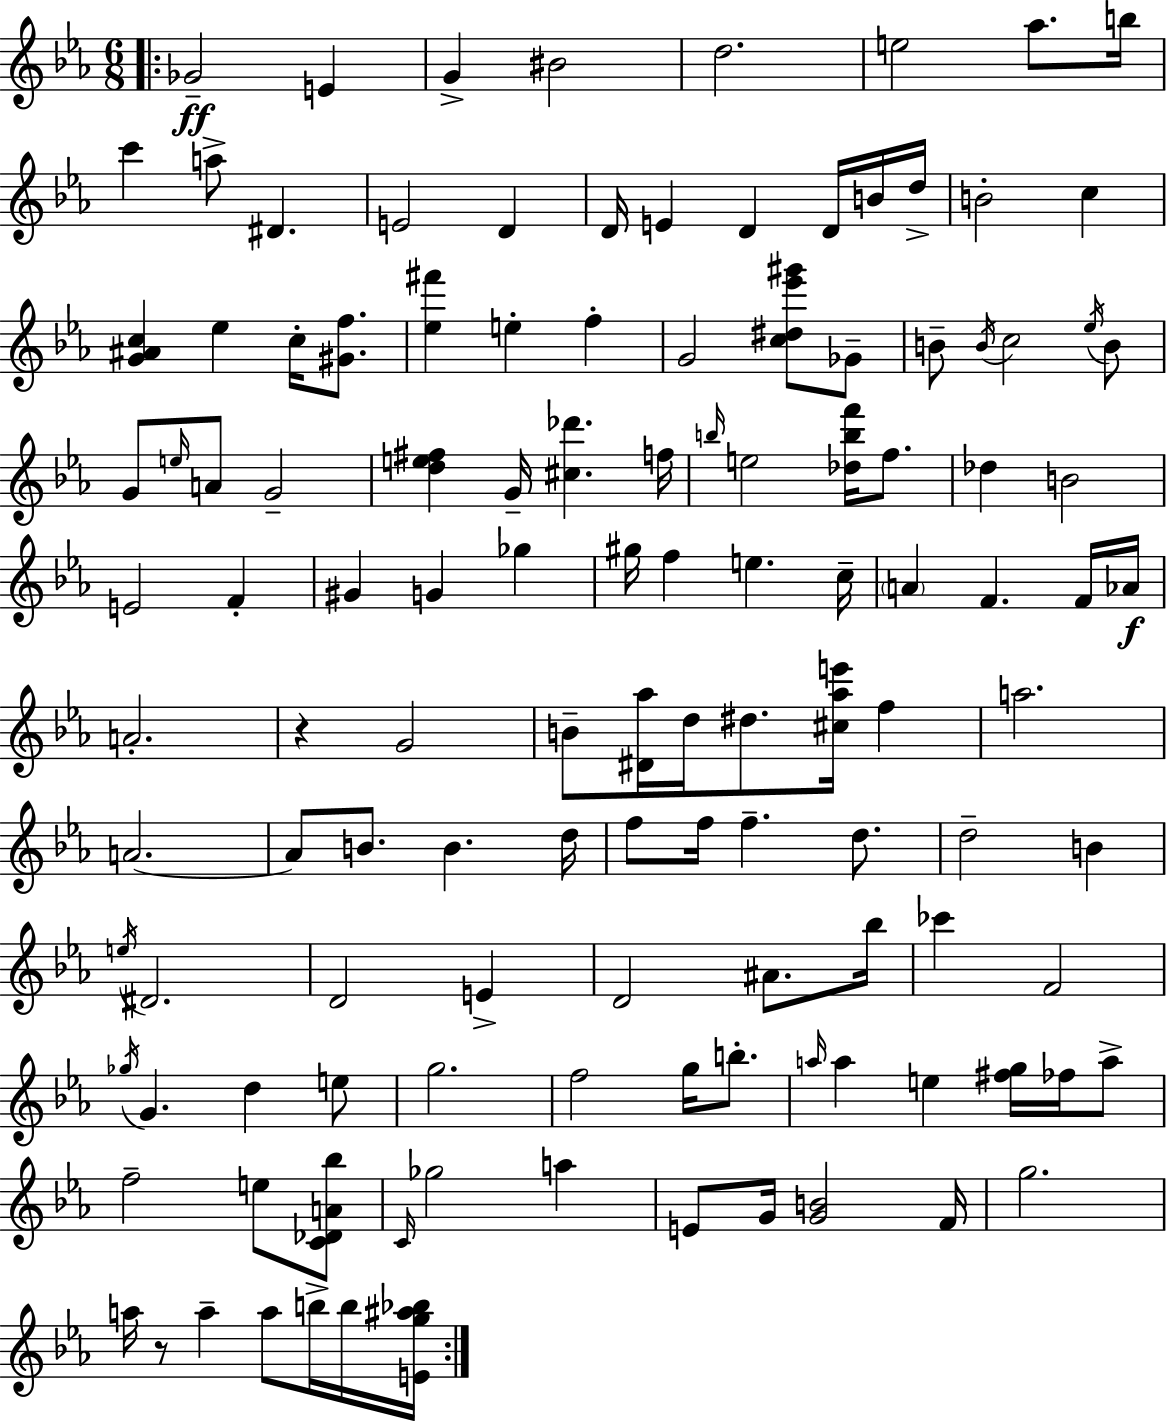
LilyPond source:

{
  \clef treble
  \numericTimeSignature
  \time 6/8
  \key ees \major
  \repeat volta 2 { \bar ".|:" ges'2--\ff e'4 | g'4-> bis'2 | d''2. | e''2 aes''8. b''16 | \break c'''4 a''8-> dis'4. | e'2 d'4 | d'16 e'4 d'4 d'16 b'16 d''16-> | b'2-. c''4 | \break <g' ais' c''>4 ees''4 c''16-. <gis' f''>8. | <ees'' fis'''>4 e''4-. f''4-. | g'2 <c'' dis'' ees''' gis'''>8 ges'8-- | b'8-- \acciaccatura { b'16 } c''2 \acciaccatura { ees''16 } b'8 | \break g'8 \grace { e''16 } a'8 g'2-- | <d'' e'' fis''>4 g'16-- <cis'' des'''>4. f''16 | \grace { b''16 } e''2 <des'' b'' f'''>16 f''8. | des''4 b'2 | \break e'2 f'4-. | gis'4 g'4 ges''4 | gis''16 f''4 e''4. c''16-- | \parenthesize a'4 f'4. f'16 aes'16\f | \break a'2.-. | r4 g'2 | b'8-- <dis' aes''>16 d''16 dis''8. <cis'' aes'' e'''>16 f''4 | a''2. | \break a'2.~ | a'8 b'8. b'4. d''16 | f''8 f''16 f''4.-- d''8. | d''2-- b'4 | \break \acciaccatura { e''16 } dis'2. | d'2 e'4-> | d'2 ais'8. bes''16 | ces'''4 f'2 | \break \acciaccatura { ges''16 } g'4. d''4 e''8 | g''2. | f''2 g''16 b''8.-. | \grace { a''16 } a''4 e''4 <fis'' g''>16 fes''16 a''8-> | \break f''2-- e''8 <c' des' a' bes''>8 | \grace { c'16 } ges''2 a''4 | e'8 g'16 <g' b'>2 f'16 | g''2. | \break a''16 r8 a''4-- a''8 b''16-> b''16 <e' g'' ais'' bes''>16 | }
}